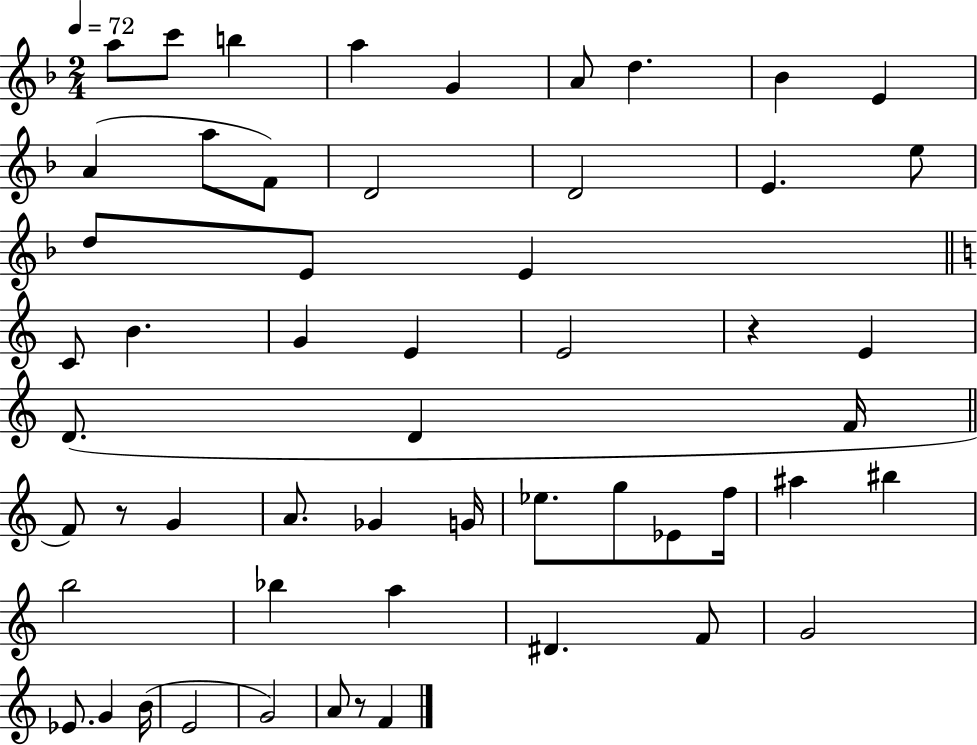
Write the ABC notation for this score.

X:1
T:
M:2/4
L:1/8
Q:1/4=72
K:F
a c' =b2 | a2 G2 | A d3 | B2 E2 |
(A2 a F) | D4 | D4 | E3 e |
d E E2 ||
K:C
C B3 | G2 E2 | E4 | z2 E2 |
(D3/2 D2 F/2 ||
K:C
F) z G2 | A3/2 _G2 =G/2 | _e3/2 g _E f/2 | ^a2 ^b2 |
b4 | _b2 a2 | ^D3 F | G4 |
_E3/2 G2 (B/2 | E4 | G4) | A z F2 |]